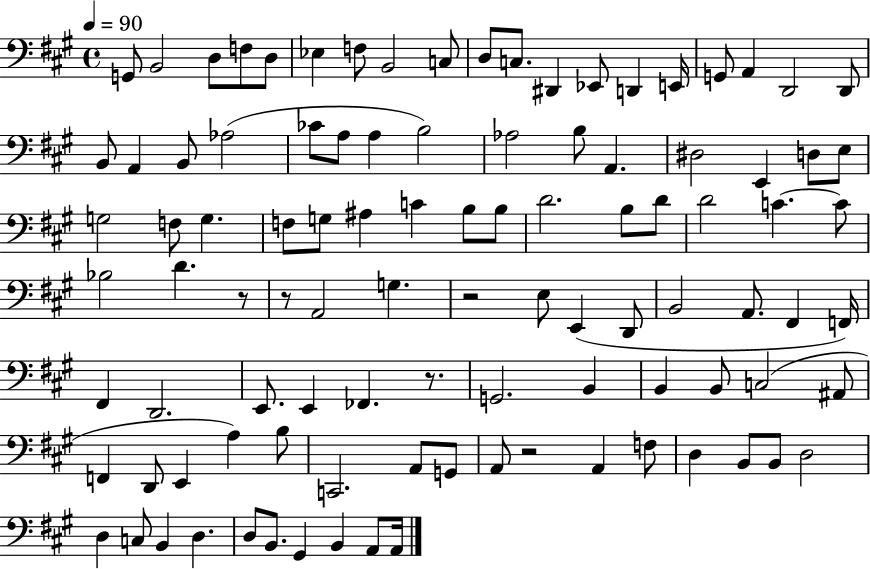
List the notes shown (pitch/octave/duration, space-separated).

G2/e B2/h D3/e F3/e D3/e Eb3/q F3/e B2/h C3/e D3/e C3/e. D#2/q Eb2/e D2/q E2/s G2/e A2/q D2/h D2/e B2/e A2/q B2/e Ab3/h Cb4/e A3/e A3/q B3/h Ab3/h B3/e A2/q. D#3/h E2/q D3/e E3/e G3/h F3/e G3/q. F3/e G3/e A#3/q C4/q B3/e B3/e D4/h. B3/e D4/e D4/h C4/q. C4/e Bb3/h D4/q. R/e R/e A2/h G3/q. R/h E3/e E2/q D2/e B2/h A2/e. F#2/q F2/s F#2/q D2/h. E2/e. E2/q Fb2/q. R/e. G2/h. B2/q B2/q B2/e C3/h A#2/e F2/q D2/e E2/q A3/q B3/e C2/h. A2/e G2/e A2/e R/h A2/q F3/e D3/q B2/e B2/e D3/h D3/q C3/e B2/q D3/q. D3/e B2/e. G#2/q B2/q A2/e A2/s